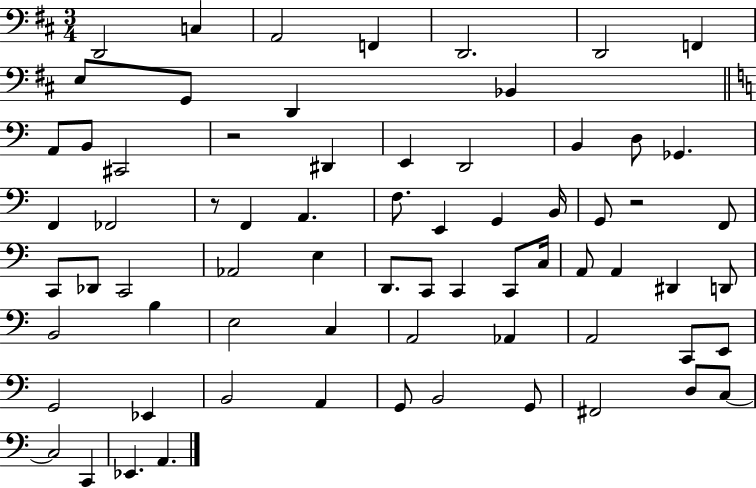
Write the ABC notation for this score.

X:1
T:
M:3/4
L:1/8
K:D clef=bass
D,,4 =C,2 | A,,4 =F,,2 | D,,6 | D,,4 =F,,2 |
E, G,, D,,2 _B,,2 ||
K:C clef=bass
A,, B,, ^C,,4 | z4 ^D,,2 | E,,2 D,,4 | B,,2 D, _G,,3 |
F,,2 _F,,4 | z F,,2 A,,3 | F,3/2 E,,2 G,,2 B,,/2 | G,, z4 F,, |
C,, _D,, C,,4 | _A,,4 E,2 | D,,3/2 C,, C,,2 C,, C,/2 | A,, A,,2 ^D,,2 =D,, |
B,,4 B,2 | E,4 C,2 | A,,4 _A,,2 | A,,4 C,, E,, |
G,,4 _E,,2 | B,,4 A,,2 | G,, B,,4 G,, | ^F,,4 D, C,- |
C,4 C,,2 | _E,,3 A,,3 |]